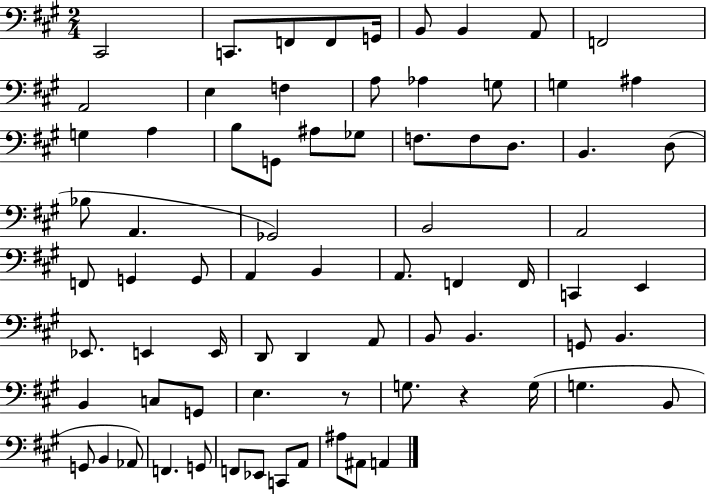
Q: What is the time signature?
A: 2/4